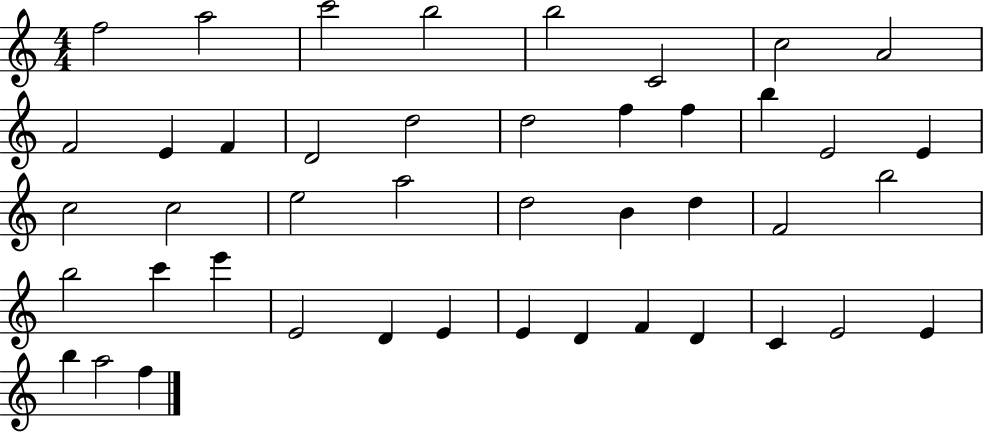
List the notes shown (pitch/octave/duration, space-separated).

F5/h A5/h C6/h B5/h B5/h C4/h C5/h A4/h F4/h E4/q F4/q D4/h D5/h D5/h F5/q F5/q B5/q E4/h E4/q C5/h C5/h E5/h A5/h D5/h B4/q D5/q F4/h B5/h B5/h C6/q E6/q E4/h D4/q E4/q E4/q D4/q F4/q D4/q C4/q E4/h E4/q B5/q A5/h F5/q